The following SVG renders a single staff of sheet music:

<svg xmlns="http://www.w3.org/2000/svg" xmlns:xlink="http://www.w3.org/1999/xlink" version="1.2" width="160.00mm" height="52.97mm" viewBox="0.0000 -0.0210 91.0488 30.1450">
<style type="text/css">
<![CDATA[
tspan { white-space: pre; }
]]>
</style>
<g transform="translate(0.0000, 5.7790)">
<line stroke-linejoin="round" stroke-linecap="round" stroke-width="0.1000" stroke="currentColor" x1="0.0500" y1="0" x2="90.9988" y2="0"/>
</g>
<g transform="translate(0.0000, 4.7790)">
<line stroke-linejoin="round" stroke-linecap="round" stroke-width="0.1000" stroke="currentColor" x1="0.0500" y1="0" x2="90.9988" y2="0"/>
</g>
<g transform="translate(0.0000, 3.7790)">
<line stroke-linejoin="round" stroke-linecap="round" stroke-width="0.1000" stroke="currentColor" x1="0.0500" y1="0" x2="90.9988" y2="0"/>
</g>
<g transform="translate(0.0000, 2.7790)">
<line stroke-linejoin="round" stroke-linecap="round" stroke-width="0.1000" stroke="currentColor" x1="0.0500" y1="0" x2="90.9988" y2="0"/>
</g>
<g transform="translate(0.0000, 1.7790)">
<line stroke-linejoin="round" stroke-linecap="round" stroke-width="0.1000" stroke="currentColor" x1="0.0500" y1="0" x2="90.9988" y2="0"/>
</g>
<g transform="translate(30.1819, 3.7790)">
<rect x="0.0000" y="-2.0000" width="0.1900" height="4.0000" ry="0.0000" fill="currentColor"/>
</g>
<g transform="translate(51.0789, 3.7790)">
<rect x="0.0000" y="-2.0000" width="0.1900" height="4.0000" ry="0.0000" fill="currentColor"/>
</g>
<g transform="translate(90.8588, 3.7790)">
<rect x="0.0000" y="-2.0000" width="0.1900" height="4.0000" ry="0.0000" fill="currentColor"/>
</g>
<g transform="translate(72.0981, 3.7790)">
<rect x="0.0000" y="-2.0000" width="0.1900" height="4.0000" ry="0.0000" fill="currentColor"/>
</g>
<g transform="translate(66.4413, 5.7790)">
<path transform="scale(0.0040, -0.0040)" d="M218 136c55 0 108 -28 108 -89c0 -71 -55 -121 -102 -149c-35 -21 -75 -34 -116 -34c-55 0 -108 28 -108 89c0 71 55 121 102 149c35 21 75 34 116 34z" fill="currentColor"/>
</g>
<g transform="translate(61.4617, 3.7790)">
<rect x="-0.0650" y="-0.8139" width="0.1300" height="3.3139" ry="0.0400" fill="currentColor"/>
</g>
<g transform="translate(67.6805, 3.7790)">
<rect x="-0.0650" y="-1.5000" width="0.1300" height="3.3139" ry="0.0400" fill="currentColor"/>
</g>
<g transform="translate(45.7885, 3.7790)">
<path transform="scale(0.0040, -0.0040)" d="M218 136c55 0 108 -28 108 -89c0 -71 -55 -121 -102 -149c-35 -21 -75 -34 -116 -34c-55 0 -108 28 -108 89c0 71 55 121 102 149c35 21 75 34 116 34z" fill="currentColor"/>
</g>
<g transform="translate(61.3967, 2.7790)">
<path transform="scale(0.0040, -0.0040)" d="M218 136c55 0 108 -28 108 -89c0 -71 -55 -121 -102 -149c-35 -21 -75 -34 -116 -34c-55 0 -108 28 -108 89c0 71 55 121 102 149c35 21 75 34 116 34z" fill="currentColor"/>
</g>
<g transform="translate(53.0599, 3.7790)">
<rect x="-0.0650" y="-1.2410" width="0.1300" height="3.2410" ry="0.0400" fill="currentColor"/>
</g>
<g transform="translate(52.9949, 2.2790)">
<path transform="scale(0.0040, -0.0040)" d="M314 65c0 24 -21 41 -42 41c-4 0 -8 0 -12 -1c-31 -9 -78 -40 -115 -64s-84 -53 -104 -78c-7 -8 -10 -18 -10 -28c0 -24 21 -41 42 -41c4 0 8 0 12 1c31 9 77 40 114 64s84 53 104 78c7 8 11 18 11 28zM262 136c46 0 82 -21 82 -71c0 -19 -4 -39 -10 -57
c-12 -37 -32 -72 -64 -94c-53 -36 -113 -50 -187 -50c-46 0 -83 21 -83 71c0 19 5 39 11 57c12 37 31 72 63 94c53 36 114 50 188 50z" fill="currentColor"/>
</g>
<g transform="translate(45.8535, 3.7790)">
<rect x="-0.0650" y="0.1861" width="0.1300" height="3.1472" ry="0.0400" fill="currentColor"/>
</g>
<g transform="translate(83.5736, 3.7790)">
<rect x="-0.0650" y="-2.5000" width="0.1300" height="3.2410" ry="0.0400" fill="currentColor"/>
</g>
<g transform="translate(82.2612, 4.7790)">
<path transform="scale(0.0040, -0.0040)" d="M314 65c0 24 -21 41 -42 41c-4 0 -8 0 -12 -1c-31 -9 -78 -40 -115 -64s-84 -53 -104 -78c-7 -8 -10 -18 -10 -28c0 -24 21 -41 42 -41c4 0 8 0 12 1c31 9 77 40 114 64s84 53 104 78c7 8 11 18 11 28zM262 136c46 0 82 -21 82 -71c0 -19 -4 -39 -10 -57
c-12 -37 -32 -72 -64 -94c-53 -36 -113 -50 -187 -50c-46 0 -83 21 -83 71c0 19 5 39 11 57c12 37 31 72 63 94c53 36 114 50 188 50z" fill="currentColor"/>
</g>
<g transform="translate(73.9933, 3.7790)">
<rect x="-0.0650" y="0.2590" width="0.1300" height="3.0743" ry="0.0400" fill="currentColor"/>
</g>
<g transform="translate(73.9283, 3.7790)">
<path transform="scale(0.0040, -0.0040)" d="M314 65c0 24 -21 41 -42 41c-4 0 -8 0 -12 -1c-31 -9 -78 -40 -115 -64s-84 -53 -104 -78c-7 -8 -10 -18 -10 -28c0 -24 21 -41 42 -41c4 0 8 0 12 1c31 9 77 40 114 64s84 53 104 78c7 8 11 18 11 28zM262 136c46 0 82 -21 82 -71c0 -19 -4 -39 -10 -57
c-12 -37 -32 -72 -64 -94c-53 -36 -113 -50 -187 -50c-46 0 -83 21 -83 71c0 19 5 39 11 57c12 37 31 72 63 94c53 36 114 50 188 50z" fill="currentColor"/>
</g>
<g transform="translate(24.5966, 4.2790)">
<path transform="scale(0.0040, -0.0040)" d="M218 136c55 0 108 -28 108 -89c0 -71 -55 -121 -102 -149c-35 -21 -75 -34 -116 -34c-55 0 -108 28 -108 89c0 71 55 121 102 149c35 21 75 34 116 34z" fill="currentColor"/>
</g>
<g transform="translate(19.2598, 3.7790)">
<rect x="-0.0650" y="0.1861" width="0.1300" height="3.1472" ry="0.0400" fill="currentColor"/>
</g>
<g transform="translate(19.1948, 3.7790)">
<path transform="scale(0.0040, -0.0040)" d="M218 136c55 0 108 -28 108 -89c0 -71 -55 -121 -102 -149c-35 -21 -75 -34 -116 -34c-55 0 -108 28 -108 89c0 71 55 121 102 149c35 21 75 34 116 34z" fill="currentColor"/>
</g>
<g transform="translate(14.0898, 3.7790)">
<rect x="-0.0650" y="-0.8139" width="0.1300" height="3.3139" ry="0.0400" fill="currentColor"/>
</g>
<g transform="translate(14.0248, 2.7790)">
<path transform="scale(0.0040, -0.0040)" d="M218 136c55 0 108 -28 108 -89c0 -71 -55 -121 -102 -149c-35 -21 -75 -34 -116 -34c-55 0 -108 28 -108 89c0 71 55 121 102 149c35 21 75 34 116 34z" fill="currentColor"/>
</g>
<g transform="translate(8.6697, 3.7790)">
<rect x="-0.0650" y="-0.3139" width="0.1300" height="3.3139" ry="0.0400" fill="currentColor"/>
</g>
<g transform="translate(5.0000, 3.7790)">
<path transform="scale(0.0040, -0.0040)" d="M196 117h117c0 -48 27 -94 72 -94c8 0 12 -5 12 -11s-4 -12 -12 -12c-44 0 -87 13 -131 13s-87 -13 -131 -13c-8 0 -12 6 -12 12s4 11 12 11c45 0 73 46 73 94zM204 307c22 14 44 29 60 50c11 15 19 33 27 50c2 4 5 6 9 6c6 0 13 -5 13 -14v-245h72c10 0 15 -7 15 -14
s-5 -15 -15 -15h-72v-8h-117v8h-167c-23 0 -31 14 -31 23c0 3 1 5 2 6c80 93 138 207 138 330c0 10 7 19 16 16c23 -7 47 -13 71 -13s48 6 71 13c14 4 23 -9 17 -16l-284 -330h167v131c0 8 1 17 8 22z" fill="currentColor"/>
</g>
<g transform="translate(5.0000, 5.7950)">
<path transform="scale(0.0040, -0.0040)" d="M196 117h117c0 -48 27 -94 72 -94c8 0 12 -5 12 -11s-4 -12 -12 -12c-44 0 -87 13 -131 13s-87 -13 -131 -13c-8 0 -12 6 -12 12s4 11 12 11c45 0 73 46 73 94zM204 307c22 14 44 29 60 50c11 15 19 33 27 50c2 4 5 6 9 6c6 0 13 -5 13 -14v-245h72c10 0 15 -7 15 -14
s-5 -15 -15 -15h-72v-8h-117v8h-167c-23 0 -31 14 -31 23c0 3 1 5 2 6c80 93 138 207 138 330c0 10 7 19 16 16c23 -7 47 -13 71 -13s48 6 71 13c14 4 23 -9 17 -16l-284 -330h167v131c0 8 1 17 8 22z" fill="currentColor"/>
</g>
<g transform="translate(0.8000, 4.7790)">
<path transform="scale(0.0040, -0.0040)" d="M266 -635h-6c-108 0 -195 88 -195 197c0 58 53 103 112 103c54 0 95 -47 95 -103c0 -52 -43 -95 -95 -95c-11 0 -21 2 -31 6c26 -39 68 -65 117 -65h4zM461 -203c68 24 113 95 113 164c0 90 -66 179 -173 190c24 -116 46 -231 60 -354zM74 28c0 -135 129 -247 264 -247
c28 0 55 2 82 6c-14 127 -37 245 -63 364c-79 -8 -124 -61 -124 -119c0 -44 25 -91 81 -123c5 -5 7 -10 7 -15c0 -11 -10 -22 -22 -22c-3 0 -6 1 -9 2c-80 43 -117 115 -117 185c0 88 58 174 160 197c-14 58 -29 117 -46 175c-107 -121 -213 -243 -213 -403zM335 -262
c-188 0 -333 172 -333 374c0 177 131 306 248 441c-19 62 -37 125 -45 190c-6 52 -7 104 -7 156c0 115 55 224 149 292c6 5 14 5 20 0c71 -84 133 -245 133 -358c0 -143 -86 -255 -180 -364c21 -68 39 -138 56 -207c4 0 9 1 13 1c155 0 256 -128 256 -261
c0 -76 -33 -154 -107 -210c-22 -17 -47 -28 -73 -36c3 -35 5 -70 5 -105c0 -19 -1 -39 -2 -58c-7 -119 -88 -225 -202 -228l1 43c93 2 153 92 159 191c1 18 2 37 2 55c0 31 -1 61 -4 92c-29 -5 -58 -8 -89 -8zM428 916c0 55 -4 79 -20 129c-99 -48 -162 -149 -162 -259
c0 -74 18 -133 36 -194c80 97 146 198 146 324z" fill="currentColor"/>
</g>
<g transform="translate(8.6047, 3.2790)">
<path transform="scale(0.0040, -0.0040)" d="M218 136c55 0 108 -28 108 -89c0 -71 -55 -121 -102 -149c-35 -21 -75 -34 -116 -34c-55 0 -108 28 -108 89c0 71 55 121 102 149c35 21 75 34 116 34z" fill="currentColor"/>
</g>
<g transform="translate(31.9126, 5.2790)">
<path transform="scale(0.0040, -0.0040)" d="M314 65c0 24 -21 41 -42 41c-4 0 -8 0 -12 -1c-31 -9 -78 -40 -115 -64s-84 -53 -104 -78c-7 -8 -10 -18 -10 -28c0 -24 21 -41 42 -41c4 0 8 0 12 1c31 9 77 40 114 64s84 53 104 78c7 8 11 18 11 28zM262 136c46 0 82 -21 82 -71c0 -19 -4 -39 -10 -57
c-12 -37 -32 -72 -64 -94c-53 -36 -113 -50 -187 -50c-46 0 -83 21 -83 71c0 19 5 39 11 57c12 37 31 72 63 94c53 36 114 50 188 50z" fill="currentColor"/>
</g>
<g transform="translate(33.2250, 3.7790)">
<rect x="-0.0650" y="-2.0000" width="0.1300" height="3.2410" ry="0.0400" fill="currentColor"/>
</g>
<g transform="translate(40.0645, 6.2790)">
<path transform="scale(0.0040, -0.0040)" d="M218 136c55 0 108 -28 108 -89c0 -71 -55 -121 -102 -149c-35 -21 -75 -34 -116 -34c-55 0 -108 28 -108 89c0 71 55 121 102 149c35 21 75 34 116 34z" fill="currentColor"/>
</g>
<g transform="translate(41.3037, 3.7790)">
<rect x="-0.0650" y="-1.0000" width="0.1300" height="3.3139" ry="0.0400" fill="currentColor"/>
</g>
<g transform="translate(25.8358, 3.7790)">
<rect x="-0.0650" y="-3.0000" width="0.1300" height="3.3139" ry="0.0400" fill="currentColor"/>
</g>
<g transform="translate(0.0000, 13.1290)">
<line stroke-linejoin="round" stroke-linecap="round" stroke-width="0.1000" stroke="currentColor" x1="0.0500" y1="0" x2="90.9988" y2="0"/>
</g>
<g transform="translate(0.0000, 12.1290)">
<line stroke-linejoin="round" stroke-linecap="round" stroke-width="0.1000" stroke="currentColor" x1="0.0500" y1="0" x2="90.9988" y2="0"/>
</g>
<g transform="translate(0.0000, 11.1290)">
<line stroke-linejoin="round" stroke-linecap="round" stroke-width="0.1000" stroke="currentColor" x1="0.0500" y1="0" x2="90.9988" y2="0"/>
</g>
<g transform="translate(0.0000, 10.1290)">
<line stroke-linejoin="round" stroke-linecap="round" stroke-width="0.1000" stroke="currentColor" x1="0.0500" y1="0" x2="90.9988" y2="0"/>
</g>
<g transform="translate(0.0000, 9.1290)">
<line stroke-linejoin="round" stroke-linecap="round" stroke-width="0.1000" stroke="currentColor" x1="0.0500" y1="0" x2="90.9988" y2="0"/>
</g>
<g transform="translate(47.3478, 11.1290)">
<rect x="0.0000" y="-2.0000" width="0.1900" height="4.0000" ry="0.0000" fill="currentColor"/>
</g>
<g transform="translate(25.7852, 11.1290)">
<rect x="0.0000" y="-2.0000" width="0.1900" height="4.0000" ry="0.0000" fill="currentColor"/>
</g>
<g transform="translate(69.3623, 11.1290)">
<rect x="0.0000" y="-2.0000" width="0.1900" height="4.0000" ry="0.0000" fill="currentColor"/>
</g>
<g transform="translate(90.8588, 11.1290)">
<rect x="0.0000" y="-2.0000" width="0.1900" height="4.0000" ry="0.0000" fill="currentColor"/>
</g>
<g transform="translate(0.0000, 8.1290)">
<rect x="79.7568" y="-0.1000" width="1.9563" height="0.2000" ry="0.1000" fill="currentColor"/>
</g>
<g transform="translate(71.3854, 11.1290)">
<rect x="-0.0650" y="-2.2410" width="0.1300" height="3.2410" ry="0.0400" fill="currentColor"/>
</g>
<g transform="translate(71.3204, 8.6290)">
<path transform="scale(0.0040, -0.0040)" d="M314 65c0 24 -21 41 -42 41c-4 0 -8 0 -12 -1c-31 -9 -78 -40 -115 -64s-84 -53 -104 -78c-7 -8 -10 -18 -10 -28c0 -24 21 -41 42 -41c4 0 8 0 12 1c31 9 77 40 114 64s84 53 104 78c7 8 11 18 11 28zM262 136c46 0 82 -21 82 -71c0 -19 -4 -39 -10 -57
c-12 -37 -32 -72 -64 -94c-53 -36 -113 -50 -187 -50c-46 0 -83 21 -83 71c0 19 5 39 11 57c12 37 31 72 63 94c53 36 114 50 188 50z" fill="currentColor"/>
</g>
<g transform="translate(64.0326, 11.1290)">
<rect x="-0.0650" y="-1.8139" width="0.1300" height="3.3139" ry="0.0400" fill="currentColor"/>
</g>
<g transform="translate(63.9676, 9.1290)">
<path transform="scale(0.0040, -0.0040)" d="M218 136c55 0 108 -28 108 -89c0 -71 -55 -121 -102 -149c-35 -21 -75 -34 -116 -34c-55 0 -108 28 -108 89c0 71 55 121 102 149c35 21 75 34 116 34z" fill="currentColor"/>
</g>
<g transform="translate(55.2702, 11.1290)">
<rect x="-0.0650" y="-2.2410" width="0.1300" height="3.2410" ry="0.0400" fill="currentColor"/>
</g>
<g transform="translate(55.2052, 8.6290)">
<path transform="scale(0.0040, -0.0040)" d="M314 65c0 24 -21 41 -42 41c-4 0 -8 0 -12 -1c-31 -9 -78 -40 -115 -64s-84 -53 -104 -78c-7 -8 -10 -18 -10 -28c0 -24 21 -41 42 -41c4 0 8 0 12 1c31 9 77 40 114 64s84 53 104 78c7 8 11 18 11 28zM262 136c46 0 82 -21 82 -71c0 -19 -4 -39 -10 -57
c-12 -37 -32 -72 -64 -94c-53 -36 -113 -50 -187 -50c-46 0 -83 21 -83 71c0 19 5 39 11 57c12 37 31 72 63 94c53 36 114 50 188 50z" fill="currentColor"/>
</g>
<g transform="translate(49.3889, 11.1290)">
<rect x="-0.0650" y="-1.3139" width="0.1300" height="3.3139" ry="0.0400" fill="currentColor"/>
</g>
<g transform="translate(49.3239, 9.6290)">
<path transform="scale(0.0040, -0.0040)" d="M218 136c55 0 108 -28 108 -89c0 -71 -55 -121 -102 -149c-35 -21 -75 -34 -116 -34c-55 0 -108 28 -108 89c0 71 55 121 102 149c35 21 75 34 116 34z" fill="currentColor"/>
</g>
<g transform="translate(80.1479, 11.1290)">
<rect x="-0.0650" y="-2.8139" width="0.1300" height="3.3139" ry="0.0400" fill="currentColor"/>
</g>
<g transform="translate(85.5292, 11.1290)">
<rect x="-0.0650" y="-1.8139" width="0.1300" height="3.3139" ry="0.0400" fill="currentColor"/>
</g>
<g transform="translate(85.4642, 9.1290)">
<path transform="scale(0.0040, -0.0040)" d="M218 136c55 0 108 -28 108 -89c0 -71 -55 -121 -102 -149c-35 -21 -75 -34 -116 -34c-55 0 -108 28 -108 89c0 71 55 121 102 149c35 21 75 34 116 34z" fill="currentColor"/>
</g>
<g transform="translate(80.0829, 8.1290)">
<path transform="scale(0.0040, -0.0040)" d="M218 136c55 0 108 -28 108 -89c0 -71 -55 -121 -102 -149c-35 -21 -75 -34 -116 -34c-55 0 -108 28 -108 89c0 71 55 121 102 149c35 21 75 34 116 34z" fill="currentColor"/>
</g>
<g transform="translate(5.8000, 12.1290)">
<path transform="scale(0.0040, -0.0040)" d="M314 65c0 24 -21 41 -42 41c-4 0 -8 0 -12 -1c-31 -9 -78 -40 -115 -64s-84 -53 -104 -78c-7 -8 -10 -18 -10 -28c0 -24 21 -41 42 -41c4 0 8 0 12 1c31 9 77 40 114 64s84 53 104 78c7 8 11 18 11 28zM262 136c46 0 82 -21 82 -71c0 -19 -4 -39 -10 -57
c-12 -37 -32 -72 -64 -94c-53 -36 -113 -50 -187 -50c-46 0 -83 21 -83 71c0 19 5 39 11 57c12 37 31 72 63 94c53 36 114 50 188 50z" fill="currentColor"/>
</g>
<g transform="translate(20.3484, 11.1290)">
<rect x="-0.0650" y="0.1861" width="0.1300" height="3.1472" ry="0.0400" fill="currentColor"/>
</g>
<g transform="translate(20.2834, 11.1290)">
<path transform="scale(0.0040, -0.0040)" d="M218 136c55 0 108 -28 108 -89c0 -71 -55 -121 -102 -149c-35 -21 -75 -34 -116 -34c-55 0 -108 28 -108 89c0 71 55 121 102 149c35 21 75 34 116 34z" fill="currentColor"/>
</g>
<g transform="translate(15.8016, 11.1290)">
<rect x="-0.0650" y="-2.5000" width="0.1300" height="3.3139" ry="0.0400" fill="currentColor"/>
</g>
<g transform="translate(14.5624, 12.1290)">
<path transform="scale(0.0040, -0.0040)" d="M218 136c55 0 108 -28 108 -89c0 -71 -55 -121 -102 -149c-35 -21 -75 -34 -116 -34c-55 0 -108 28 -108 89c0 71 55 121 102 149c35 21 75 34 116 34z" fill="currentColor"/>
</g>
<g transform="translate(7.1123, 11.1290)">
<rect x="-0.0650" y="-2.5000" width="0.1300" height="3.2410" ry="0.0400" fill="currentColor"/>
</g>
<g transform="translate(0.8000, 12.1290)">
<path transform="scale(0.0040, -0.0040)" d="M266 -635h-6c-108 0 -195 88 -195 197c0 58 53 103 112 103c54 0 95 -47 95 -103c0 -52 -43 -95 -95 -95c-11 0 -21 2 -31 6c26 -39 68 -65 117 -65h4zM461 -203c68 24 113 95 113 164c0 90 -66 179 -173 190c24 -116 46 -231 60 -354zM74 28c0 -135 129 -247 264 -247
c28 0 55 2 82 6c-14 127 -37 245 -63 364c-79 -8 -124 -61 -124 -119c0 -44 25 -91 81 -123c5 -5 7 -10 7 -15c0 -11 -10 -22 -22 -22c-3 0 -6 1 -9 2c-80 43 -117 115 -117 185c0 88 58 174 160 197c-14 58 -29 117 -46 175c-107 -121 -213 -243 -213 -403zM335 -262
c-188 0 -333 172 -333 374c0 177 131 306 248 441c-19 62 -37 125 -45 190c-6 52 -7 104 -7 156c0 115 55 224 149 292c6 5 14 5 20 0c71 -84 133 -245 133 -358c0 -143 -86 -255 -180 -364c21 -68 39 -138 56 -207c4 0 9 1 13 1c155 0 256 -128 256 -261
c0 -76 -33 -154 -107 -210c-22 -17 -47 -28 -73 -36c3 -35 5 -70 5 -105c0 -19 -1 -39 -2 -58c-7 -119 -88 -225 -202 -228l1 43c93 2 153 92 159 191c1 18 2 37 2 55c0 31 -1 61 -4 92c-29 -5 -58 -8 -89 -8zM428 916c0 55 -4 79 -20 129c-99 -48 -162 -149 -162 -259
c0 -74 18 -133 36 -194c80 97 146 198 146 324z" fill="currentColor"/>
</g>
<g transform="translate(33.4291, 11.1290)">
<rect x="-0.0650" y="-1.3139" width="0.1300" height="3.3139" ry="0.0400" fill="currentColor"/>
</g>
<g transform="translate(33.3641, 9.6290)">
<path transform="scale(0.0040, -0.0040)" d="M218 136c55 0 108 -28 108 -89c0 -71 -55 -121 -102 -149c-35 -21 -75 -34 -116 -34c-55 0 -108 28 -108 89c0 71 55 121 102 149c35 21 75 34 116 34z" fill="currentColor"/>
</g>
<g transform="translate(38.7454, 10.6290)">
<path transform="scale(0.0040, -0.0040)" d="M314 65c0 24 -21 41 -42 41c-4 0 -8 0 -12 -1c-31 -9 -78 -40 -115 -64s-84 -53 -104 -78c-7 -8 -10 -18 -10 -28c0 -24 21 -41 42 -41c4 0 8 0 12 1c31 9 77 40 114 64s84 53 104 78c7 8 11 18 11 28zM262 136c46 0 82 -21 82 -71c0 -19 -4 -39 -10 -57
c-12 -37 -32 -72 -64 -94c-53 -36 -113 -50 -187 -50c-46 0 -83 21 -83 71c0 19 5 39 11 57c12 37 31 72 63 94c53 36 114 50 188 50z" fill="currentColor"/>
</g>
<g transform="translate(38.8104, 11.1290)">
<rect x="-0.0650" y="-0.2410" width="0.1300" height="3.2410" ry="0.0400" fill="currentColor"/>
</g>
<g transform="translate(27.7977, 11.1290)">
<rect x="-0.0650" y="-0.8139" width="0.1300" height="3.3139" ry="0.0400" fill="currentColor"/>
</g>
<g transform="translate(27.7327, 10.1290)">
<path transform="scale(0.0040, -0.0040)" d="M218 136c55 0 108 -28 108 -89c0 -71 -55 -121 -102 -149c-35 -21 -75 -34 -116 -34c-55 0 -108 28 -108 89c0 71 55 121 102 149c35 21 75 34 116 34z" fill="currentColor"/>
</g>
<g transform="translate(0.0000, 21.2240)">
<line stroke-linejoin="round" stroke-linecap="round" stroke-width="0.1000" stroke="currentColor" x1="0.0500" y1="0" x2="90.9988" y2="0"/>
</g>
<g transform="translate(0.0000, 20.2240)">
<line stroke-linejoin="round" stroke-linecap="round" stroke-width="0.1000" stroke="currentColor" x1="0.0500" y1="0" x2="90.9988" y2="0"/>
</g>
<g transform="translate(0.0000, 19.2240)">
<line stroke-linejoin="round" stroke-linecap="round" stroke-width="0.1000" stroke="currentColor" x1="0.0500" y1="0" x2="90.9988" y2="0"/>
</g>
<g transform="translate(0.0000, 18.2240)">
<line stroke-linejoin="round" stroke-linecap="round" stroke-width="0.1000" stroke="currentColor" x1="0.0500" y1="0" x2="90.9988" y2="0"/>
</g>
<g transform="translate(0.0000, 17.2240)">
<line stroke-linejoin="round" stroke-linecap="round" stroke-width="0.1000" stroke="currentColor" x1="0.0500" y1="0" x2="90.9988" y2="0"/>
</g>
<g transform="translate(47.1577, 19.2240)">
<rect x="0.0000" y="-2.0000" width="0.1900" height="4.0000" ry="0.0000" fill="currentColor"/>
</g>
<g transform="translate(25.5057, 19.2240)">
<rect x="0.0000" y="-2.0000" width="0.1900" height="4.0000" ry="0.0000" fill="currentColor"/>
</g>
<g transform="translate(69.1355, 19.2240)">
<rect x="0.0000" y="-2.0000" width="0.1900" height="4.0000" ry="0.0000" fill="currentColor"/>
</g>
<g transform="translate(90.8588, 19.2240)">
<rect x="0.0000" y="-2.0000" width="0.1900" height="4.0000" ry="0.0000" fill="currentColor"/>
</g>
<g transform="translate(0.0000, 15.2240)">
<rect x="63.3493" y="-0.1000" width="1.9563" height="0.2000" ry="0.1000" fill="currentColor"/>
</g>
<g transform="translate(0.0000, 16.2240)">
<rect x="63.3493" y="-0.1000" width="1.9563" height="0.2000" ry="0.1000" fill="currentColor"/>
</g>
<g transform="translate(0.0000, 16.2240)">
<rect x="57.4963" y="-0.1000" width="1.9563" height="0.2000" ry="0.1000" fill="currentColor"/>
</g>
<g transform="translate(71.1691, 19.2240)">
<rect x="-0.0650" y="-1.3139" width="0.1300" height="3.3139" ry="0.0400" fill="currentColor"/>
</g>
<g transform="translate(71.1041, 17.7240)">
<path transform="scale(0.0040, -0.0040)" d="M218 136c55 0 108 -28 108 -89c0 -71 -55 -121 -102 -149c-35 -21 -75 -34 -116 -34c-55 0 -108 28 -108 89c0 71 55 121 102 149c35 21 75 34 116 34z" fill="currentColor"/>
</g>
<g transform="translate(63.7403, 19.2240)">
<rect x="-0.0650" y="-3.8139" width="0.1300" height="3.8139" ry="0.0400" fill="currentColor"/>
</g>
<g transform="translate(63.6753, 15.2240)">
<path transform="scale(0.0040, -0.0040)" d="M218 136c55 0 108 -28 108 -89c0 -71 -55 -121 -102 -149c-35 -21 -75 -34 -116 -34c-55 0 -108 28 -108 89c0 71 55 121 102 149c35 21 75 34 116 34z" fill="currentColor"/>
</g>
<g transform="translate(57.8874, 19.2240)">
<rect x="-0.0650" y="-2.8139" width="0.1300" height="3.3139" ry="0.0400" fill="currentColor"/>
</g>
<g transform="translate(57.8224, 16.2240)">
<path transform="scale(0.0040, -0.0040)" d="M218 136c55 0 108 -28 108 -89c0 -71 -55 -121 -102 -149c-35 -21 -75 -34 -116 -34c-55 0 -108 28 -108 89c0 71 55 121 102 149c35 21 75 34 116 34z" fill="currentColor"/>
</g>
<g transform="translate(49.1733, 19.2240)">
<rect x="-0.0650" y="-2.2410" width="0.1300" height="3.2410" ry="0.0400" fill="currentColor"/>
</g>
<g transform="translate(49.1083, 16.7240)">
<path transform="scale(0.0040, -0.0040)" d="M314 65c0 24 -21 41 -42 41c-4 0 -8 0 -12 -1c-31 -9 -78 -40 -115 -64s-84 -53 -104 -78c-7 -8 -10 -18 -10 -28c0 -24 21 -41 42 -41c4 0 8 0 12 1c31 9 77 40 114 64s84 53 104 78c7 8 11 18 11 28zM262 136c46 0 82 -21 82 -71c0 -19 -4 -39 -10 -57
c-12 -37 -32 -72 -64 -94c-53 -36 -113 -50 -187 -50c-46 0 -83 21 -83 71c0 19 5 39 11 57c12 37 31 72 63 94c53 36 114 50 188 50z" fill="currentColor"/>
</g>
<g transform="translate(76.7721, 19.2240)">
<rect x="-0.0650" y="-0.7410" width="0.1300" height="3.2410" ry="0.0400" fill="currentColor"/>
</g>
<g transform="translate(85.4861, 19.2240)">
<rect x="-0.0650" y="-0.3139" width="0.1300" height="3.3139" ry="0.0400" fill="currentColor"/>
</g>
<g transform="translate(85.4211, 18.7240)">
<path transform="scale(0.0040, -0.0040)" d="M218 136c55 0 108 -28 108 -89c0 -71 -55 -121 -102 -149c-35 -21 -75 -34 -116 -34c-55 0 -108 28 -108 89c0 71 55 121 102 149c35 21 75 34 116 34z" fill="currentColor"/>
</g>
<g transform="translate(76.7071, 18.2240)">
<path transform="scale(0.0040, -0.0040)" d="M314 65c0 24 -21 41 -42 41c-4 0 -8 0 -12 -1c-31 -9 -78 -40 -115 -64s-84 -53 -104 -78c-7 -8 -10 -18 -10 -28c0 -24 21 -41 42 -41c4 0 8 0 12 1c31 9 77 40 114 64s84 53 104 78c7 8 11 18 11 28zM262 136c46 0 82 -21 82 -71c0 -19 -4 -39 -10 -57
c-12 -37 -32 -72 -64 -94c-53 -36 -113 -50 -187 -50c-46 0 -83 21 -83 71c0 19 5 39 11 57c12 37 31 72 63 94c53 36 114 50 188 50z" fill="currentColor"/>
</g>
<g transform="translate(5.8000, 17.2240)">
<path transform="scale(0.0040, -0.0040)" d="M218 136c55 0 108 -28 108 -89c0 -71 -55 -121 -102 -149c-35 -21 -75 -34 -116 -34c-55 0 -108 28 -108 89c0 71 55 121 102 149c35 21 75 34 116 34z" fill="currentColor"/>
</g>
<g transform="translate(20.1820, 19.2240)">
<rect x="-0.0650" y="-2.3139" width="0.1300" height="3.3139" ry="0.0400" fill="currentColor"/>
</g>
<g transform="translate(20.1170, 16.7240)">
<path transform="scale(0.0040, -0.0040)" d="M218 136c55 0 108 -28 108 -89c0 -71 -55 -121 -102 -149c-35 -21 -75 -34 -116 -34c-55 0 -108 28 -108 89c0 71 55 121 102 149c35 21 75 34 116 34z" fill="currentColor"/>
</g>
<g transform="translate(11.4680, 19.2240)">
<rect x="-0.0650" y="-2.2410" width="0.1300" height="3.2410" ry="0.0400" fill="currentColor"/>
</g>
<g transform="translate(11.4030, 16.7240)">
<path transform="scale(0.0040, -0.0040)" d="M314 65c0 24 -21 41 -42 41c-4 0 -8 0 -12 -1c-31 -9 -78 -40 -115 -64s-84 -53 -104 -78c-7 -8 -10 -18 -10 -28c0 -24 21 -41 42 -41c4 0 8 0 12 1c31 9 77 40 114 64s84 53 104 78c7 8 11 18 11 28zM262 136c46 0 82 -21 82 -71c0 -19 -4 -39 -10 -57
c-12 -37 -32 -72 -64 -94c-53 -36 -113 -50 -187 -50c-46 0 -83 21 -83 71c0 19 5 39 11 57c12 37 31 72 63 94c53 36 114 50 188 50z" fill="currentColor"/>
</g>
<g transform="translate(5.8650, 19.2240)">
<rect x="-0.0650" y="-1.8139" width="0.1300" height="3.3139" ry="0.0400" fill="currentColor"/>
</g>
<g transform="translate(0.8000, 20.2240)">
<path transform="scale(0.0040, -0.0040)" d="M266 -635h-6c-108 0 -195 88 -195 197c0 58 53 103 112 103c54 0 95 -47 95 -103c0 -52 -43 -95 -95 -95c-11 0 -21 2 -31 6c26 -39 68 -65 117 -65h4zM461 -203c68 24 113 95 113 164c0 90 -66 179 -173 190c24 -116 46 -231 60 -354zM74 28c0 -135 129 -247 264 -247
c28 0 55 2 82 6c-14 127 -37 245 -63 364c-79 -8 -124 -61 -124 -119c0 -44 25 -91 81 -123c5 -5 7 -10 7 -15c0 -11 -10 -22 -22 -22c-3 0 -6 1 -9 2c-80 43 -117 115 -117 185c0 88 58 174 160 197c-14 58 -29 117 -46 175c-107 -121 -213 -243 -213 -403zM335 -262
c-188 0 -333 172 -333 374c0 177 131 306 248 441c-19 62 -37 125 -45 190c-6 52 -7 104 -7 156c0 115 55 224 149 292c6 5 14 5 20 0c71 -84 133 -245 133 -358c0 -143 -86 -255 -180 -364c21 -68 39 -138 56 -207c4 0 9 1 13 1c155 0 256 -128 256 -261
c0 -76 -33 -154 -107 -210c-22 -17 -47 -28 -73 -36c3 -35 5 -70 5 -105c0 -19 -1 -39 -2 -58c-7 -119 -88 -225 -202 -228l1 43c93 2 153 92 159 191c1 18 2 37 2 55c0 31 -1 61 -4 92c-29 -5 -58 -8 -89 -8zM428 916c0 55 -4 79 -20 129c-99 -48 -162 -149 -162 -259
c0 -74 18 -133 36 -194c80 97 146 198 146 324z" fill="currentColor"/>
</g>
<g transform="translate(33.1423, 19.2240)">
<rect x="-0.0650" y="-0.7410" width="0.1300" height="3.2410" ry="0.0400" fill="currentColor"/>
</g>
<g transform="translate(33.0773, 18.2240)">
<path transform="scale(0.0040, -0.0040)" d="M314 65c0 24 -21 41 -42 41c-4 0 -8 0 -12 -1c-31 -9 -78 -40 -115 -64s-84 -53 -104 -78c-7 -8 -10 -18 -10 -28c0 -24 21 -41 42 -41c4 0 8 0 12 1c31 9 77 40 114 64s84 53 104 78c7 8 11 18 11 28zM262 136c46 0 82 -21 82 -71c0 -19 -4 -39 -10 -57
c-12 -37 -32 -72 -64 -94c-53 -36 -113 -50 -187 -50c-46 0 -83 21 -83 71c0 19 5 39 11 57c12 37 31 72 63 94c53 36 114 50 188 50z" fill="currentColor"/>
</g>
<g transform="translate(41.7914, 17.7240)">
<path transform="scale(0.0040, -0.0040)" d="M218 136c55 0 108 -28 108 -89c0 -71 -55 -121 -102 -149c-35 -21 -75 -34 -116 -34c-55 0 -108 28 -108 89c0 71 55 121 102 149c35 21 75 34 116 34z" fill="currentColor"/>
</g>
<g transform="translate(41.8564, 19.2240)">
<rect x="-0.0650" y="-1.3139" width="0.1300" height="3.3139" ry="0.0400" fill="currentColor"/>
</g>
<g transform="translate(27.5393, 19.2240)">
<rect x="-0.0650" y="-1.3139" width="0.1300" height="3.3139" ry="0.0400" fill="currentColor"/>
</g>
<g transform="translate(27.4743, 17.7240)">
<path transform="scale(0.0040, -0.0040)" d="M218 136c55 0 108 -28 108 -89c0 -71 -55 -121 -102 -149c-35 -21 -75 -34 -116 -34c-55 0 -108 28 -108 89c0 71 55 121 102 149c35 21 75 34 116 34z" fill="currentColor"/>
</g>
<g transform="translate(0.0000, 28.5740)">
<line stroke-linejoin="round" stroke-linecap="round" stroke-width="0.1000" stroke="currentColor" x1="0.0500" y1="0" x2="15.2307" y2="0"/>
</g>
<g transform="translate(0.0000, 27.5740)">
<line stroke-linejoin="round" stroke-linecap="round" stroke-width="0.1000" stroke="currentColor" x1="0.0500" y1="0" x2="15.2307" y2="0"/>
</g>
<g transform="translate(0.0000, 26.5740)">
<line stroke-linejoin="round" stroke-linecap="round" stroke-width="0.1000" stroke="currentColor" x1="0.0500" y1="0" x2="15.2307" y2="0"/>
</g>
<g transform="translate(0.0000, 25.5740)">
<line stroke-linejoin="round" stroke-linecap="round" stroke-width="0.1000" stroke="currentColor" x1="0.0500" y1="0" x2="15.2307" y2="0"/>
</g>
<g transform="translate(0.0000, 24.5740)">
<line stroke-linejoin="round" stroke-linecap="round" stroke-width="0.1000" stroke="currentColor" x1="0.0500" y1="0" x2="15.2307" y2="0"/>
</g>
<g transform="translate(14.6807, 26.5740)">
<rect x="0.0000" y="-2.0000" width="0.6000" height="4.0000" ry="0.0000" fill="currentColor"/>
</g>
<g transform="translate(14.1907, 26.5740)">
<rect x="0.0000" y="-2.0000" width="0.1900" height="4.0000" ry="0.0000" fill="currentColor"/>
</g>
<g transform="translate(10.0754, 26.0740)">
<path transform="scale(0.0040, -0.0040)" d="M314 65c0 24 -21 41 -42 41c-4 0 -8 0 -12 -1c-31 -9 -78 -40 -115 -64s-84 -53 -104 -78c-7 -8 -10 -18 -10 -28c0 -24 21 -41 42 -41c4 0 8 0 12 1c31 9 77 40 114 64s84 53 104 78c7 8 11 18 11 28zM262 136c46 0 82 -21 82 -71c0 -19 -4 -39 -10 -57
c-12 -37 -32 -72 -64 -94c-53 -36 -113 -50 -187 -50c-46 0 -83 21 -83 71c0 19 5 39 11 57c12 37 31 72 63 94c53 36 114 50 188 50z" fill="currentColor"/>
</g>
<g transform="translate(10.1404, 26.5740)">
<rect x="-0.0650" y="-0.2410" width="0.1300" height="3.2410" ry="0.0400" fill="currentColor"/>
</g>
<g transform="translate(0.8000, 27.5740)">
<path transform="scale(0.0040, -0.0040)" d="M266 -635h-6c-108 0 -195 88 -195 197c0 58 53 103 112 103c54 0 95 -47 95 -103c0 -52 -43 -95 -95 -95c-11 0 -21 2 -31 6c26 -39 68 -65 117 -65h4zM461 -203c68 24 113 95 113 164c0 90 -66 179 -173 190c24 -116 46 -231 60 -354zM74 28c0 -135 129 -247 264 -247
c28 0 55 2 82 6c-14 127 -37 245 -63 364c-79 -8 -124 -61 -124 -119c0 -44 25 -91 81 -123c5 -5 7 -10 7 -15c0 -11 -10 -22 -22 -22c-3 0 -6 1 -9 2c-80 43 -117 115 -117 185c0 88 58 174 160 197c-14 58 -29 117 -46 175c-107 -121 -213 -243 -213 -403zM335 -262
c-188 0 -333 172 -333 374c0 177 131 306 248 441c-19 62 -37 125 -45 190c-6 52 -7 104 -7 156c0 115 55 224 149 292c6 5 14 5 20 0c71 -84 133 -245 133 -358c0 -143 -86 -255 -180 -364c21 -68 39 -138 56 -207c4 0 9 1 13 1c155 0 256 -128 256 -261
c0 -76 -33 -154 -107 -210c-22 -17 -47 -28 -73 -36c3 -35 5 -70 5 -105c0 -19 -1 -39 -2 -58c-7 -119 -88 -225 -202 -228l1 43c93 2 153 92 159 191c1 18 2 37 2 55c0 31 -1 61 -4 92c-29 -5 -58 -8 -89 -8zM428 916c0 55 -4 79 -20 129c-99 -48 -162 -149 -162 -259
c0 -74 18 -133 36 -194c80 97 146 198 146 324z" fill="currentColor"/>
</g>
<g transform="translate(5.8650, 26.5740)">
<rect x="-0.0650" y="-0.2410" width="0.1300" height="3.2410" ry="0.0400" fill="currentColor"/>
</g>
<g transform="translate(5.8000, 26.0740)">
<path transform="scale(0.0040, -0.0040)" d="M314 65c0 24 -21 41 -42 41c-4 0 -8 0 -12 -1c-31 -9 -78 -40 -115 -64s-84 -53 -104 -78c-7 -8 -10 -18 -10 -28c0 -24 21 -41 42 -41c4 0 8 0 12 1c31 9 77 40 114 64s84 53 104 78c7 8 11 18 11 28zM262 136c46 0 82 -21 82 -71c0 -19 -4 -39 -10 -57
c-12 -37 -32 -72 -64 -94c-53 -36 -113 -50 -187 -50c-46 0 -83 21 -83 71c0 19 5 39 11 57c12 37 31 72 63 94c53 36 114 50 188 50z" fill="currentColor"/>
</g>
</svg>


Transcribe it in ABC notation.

X:1
T:
M:4/4
L:1/8
K:C
c2 d2 B2 A2 | F4 D2 B2 | e4 d2 E2 | B4 G4 |
G4 G2 B2 | d2 e2 c4 | e2 g4 f2 | g4 a2 f2 |
f2 g4 g2 | e2 d4 e2 | g4 a2 c'2 | e2 d4 c2 |
c4 c4 |]